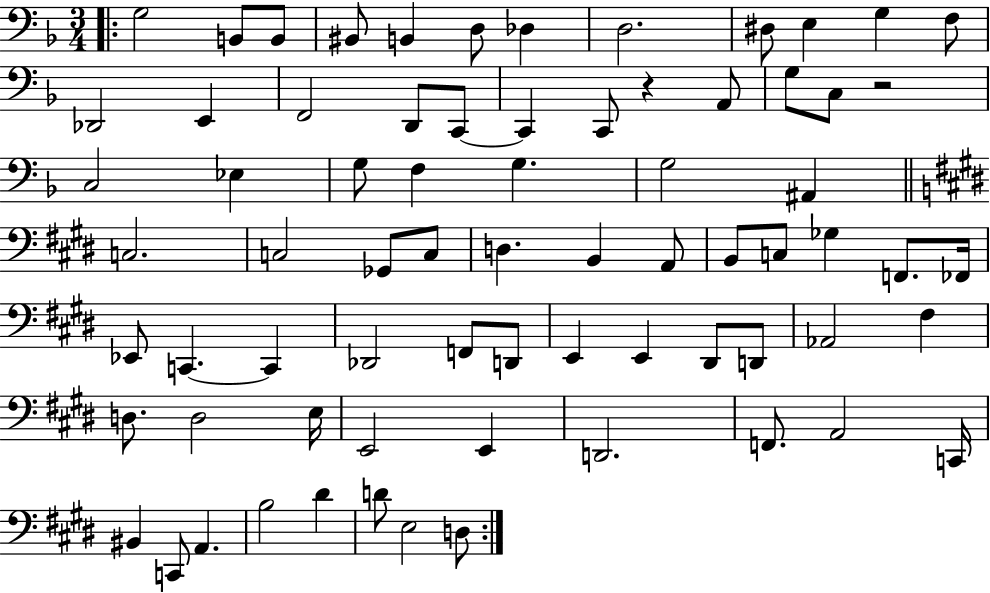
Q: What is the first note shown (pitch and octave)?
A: G3